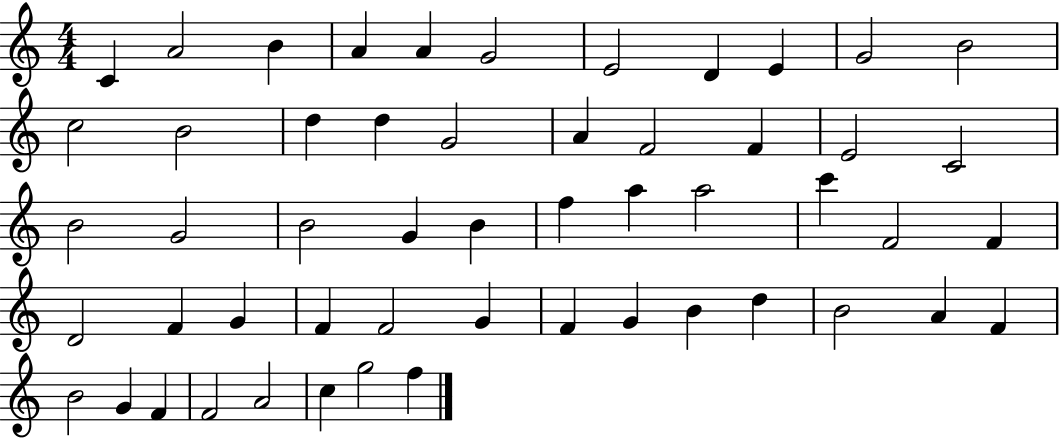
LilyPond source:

{
  \clef treble
  \numericTimeSignature
  \time 4/4
  \key c \major
  c'4 a'2 b'4 | a'4 a'4 g'2 | e'2 d'4 e'4 | g'2 b'2 | \break c''2 b'2 | d''4 d''4 g'2 | a'4 f'2 f'4 | e'2 c'2 | \break b'2 g'2 | b'2 g'4 b'4 | f''4 a''4 a''2 | c'''4 f'2 f'4 | \break d'2 f'4 g'4 | f'4 f'2 g'4 | f'4 g'4 b'4 d''4 | b'2 a'4 f'4 | \break b'2 g'4 f'4 | f'2 a'2 | c''4 g''2 f''4 | \bar "|."
}